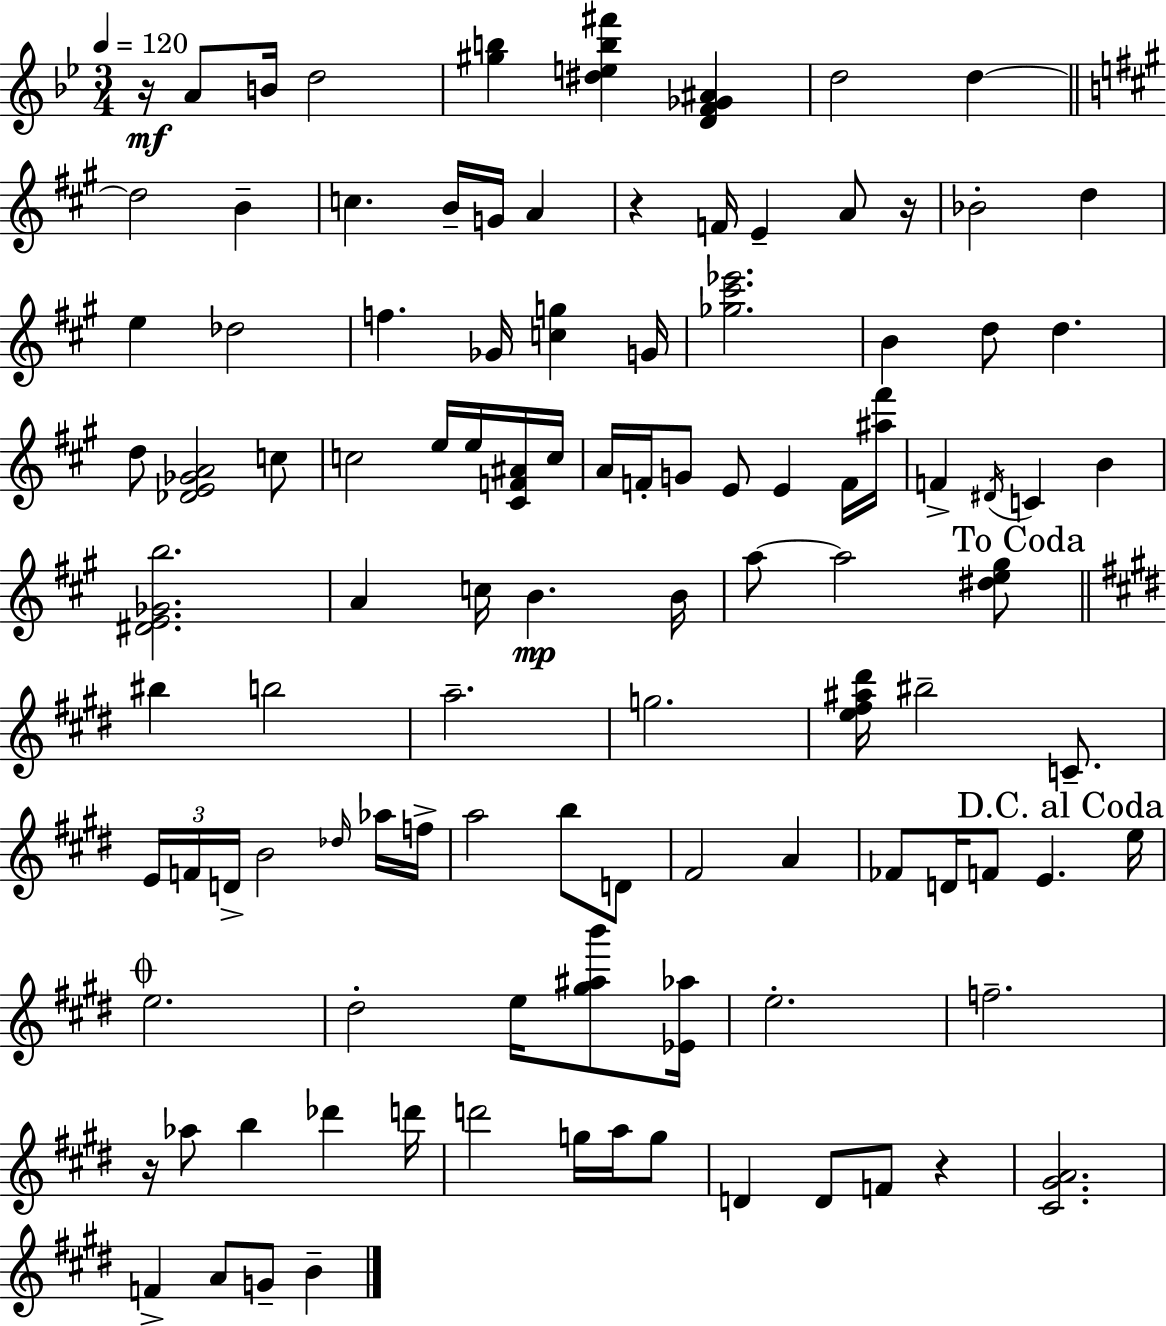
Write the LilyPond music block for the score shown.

{
  \clef treble
  \numericTimeSignature
  \time 3/4
  \key g \minor
  \tempo 4 = 120
  r16\mf a'8 b'16 d''2 | <gis'' b''>4 <dis'' e'' b'' fis'''>4 <d' f' ges' ais'>4 | d''2 d''4~ | \bar "||" \break \key a \major d''2 b'4-- | c''4. b'16-- g'16 a'4 | r4 f'16 e'4-- a'8 r16 | bes'2-. d''4 | \break e''4 des''2 | f''4. ges'16 <c'' g''>4 g'16 | <ges'' cis''' ees'''>2. | b'4 d''8 d''4. | \break d''8 <des' e' ges' a'>2 c''8 | c''2 e''16 e''16 <cis' f' ais'>16 c''16 | a'16 f'16-. g'8 e'8 e'4 f'16 <ais'' fis'''>16 | f'4-> \acciaccatura { dis'16 } c'4 b'4 | \break <dis' e' ges' b''>2. | a'4 c''16 b'4.\mp b'16 | a''8~ a''2 <dis'' e'' gis''>8 | \once \override Score.RehearsalMark.break-visibility = #begin-of-line-invisible \once \override Score.RehearsalMark.self-alignment-X = #RIGHT \mark "To Coda" \bar "||" \break \key e \major bis''4 b''2 | a''2.-- | g''2. | <e'' fis'' ais'' dis'''>16 bis''2-- c'8.-- | \break \tuplet 3/2 { e'16 f'16 d'16-> } b'2 \grace { des''16 } aes''16 f''16-> | a''2 b''8 d'8 | fis'2 a'4 | fes'8 d'16 f'8 e'4. e''16 | \break \once \override Score.RehearsalMark.break-visibility = #begin-of-line-invisible \once \override Score.RehearsalMark.self-alignment-X = #RIGHT \mark "D.C. al Coda" <>^\markup { \musicglyph "scripts.coda" } e''2. | dis''2-. e''16 <gis'' ais'' b'''>8 <ees' aes''>16 | e''2.-. | f''2.-- | \break r16 aes''8 b''4 des'''4 d'''16 | d'''2 g''16 a''16 g''8 | d'4 d'8 f'8 r4 | <cis' gis' a'>2. | \break f'4-> a'8 g'8-- b'4-- | \bar "|."
}